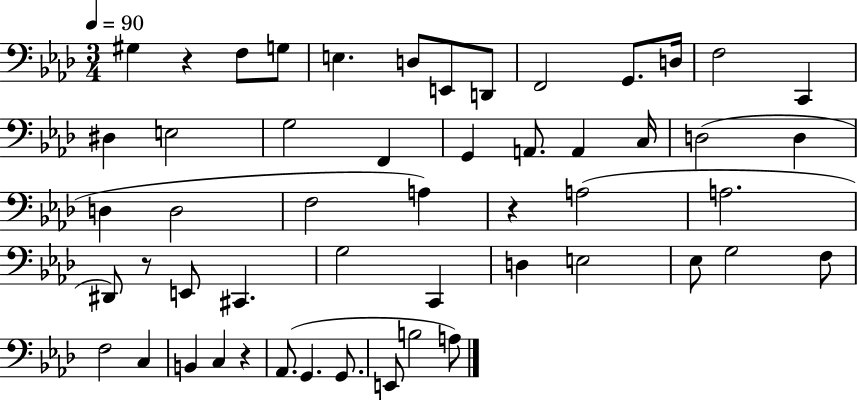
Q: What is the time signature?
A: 3/4